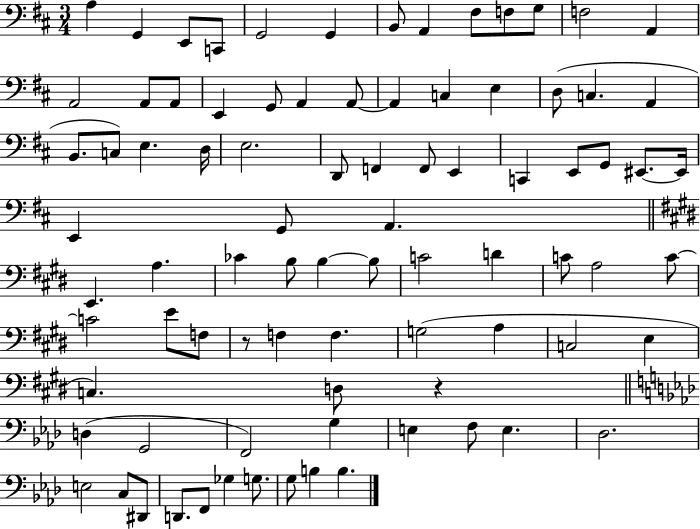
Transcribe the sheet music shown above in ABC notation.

X:1
T:
M:3/4
L:1/8
K:D clef=bass
A,2 G,,2 E,, =C,, | G,,4 G,,2 | B,, A,,2 F, =F, G, | =F,4 A,,2 |
A,,4 A,, A,, | E,,2 G,, A,,2 A,,- | A,,2 =C,2 E,2 | (D, =C,3 A,,2 |
B,,3/2 =C,) E,3 D,/2 | E,6 | D,, =F,,2 =F,, E,,2 | =C,,2 E,, G,, ^E,,3/2- ^E,,/2 |
E,,2 G,, A,,3 ||
K:E clef=bass
E,,3 A,3 | _C2 B, B,2- B, | =C4 =D2 | =C A,4 =C- |
=C4 E =F, | z =F,2 =F,3 | (=G,4 A,2 | =C,4 E,2 |
=C,3) =D, z2 ||
K:Fm clef=bass
(=D,2 G,,4 | F,,4) G,2 | =E,2 F, =E,3 | D,6 |
=E,4 C, ^D,, | =D,,3/2 F,, _G,2 =G,3/2 | G, =B,2 =B,3 |]